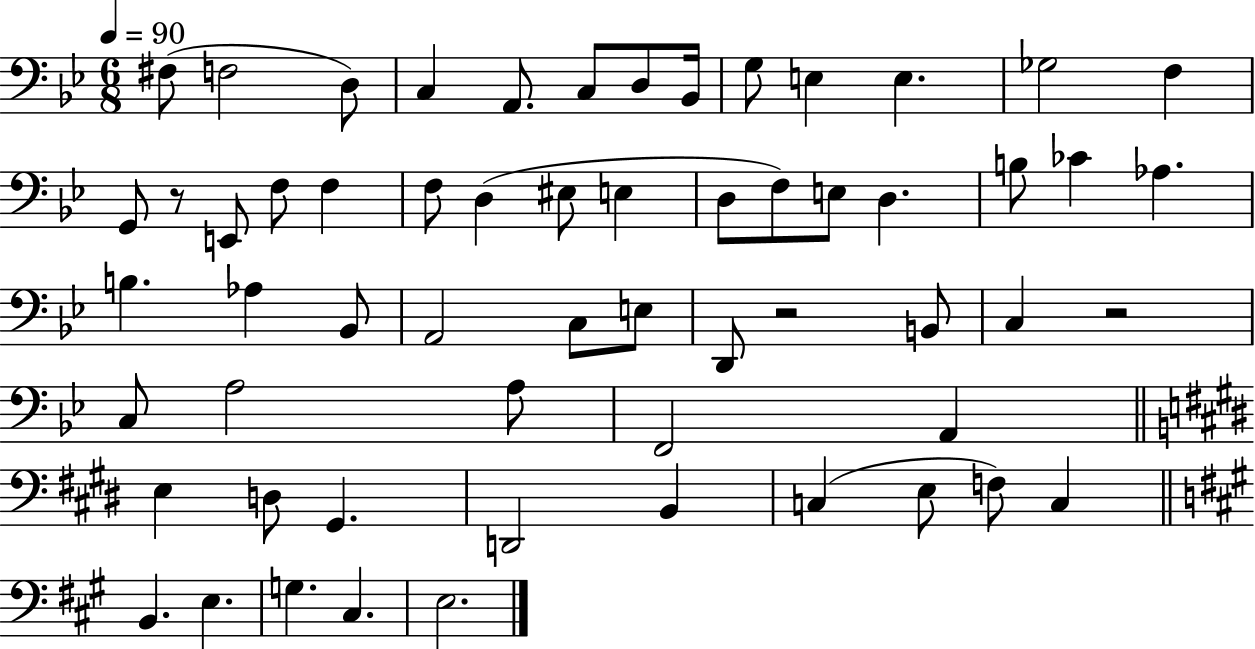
F#3/e F3/h D3/e C3/q A2/e. C3/e D3/e Bb2/s G3/e E3/q E3/q. Gb3/h F3/q G2/e R/e E2/e F3/e F3/q F3/e D3/q E#3/e E3/q D3/e F3/e E3/e D3/q. B3/e Cb4/q Ab3/q. B3/q. Ab3/q Bb2/e A2/h C3/e E3/e D2/e R/h B2/e C3/q R/h C3/e A3/h A3/e F2/h A2/q E3/q D3/e G#2/q. D2/h B2/q C3/q E3/e F3/e C3/q B2/q. E3/q. G3/q. C#3/q. E3/h.